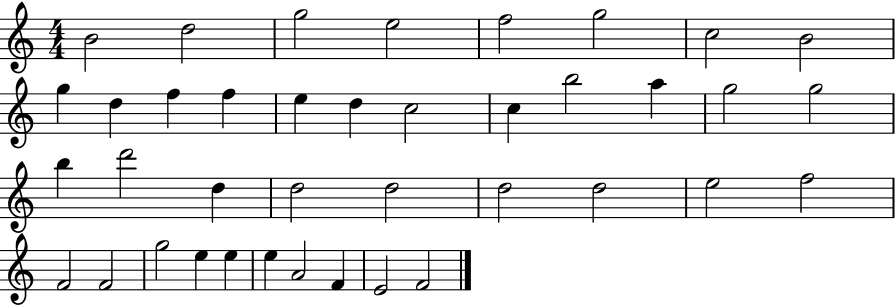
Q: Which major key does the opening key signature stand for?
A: C major